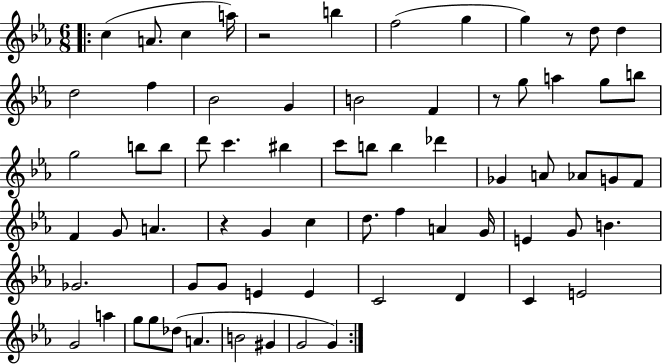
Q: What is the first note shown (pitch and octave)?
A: C5